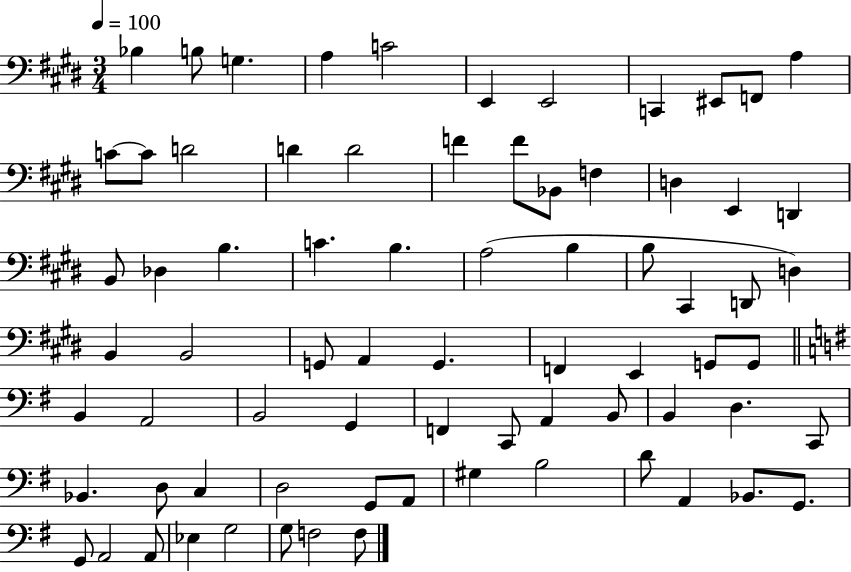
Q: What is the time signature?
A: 3/4